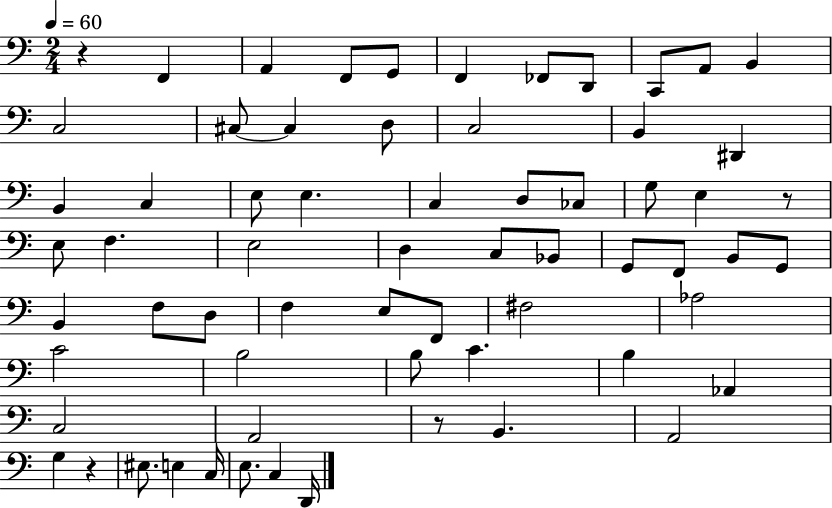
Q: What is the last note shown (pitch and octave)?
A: D2